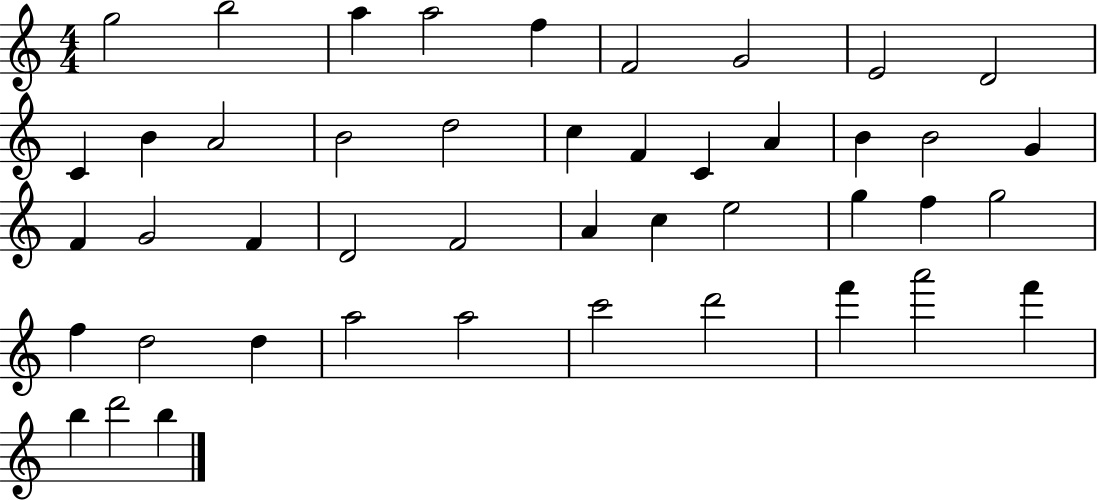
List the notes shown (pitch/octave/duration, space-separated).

G5/h B5/h A5/q A5/h F5/q F4/h G4/h E4/h D4/h C4/q B4/q A4/h B4/h D5/h C5/q F4/q C4/q A4/q B4/q B4/h G4/q F4/q G4/h F4/q D4/h F4/h A4/q C5/q E5/h G5/q F5/q G5/h F5/q D5/h D5/q A5/h A5/h C6/h D6/h F6/q A6/h F6/q B5/q D6/h B5/q